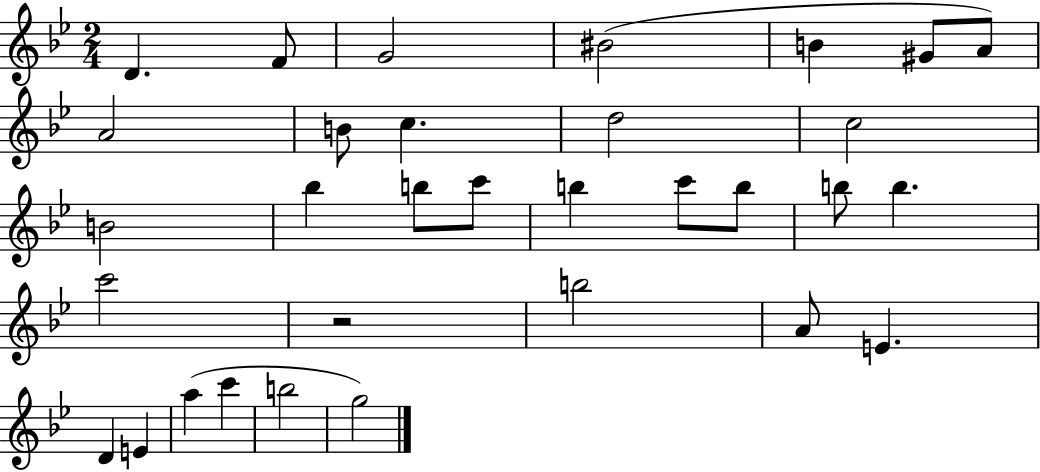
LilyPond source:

{
  \clef treble
  \numericTimeSignature
  \time 2/4
  \key bes \major
  d'4. f'8 | g'2 | bis'2( | b'4 gis'8 a'8) | \break a'2 | b'8 c''4. | d''2 | c''2 | \break b'2 | bes''4 b''8 c'''8 | b''4 c'''8 b''8 | b''8 b''4. | \break c'''2 | r2 | b''2 | a'8 e'4. | \break d'4 e'4 | a''4( c'''4 | b''2 | g''2) | \break \bar "|."
}